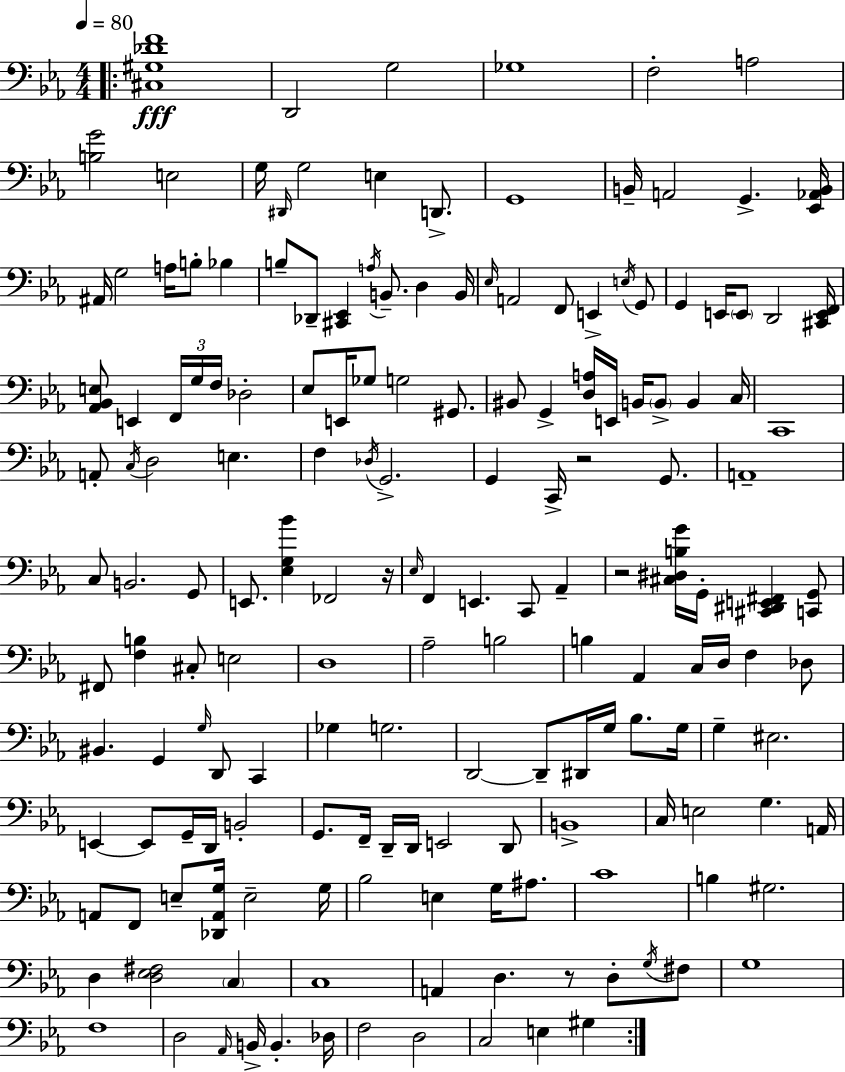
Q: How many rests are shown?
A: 4